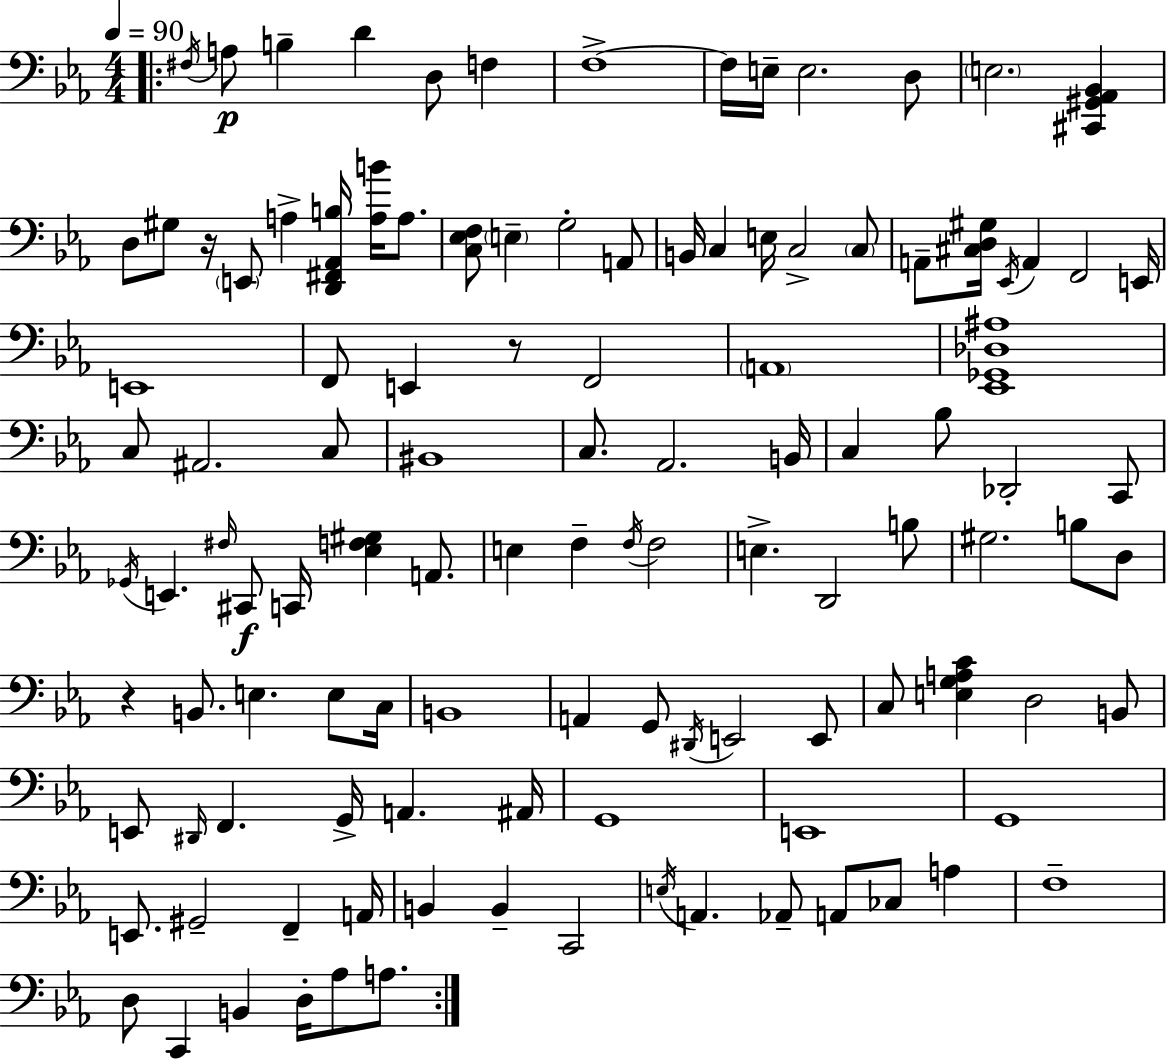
{
  \clef bass
  \numericTimeSignature
  \time 4/4
  \key c \minor
  \tempo 4 = 90
  \repeat volta 2 { \bar ".|:" \acciaccatura { fis16 }\p a8 b4-- d'4 d8 f4 | f1->~ | f16 e16-- e2. d8 | \parenthesize e2. <cis, gis, aes, bes,>4 | \break d8 gis8 r16 \parenthesize e,8 a4-> <d, fis, aes, b>16 <a b'>16 a8. | <c ees f>8 \parenthesize e4-- g2-. a,8 | b,16 c4 e16 c2-> \parenthesize c8 | a,8-- <cis d gis>16 \acciaccatura { ees,16 } a,4 f,2 e,16 | \break e,1 | f,8 e,4 r8 f,2 | \parenthesize a,1 | <ees, ges, des ais>1 | \break c8 ais,2. c8 | bis,1 | c8. aes,2. b,16 | c4 bes8 des,2-. c,8 | \break \acciaccatura { ges,16 } e,4. \grace { fis16 } cis,8\f c,16 <ees f gis>4 a,8. | e4 f4-- \acciaccatura { f16 } f2 | e4.-> d,2 b8 | gis2. b8 d8 | \break r4 b,8. e4. e8 c16 | b,1 | a,4 g,8 \acciaccatura { dis,16 } e,2 e,8 | c8 <e g a c'>4 d2 b,8 | \break e,8 \grace { dis,16 } f,4. g,16-> a,4. ais,16 | g,1 | e,1 | g,1 | \break e,8. gis,2-- f,4-- a,16 | b,4 b,4-- c,2 | \acciaccatura { e16 } a,4. aes,8-- a,8 ces8 a4 | f1-- | \break d8 c,4 b,4 d16-. aes8 a8. | }
}